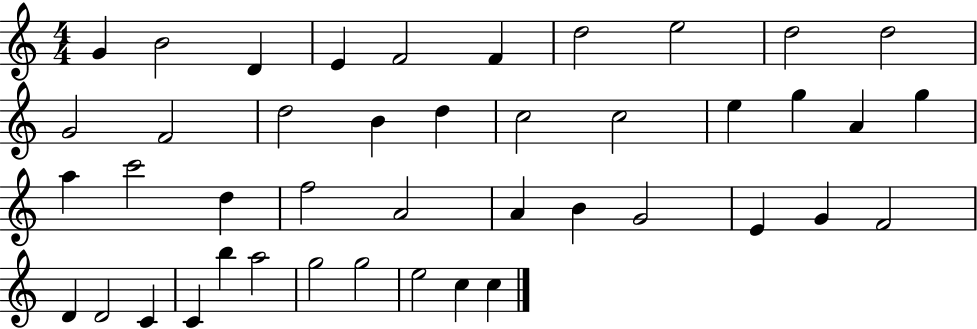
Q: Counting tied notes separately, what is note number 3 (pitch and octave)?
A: D4